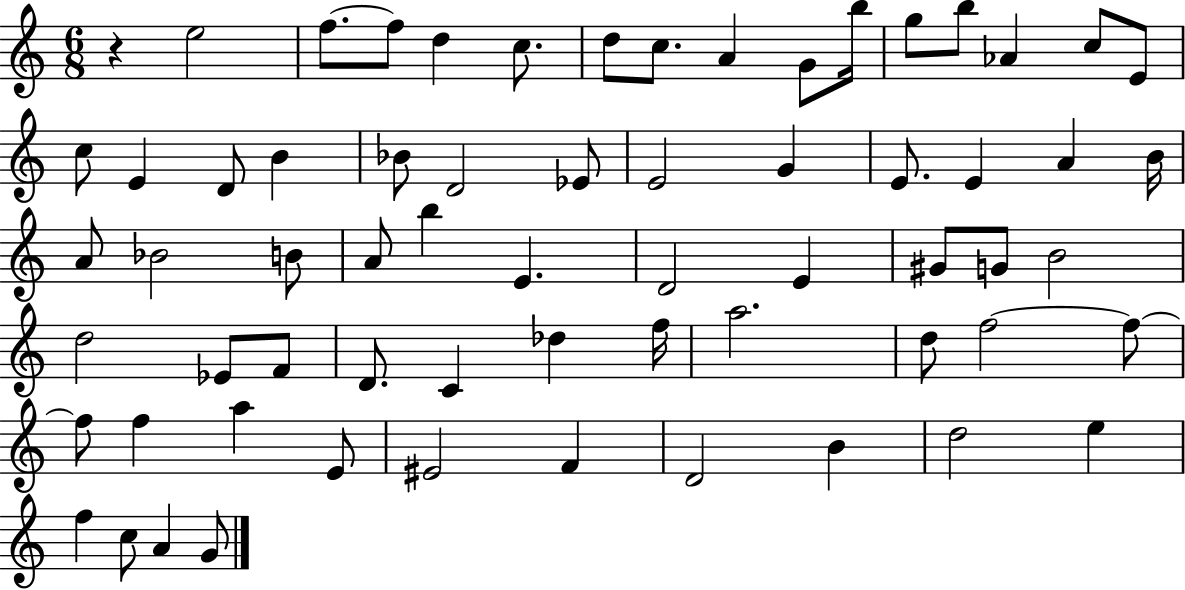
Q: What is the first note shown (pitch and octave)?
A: E5